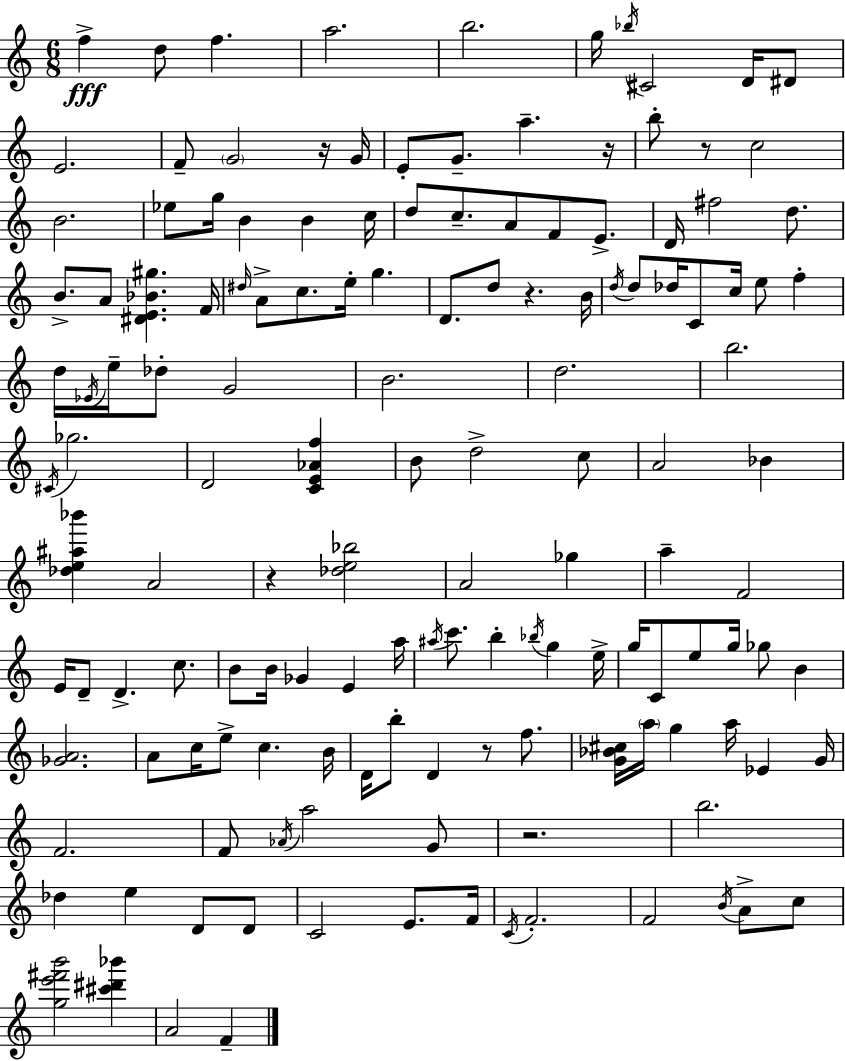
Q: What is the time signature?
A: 6/8